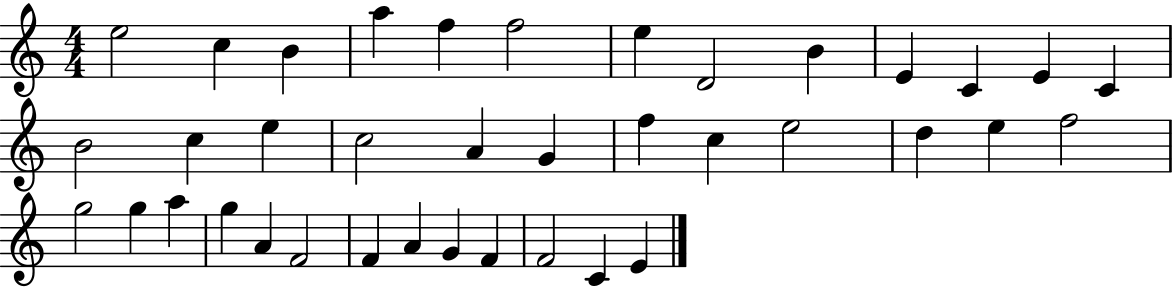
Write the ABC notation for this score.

X:1
T:
M:4/4
L:1/8
K:C
e4 c2 B2 | a2 f2 f4 | e2 D4 B2 | E2 C2 E2 C2 |
B4 c2 e2 | c4 A2 G2 | f2 c2 e4 | d2 e2 f4 |
g4 g2 a2 | g2 A2 F4 | F2 A2 G2 F2 | F4 C2 E2 |]